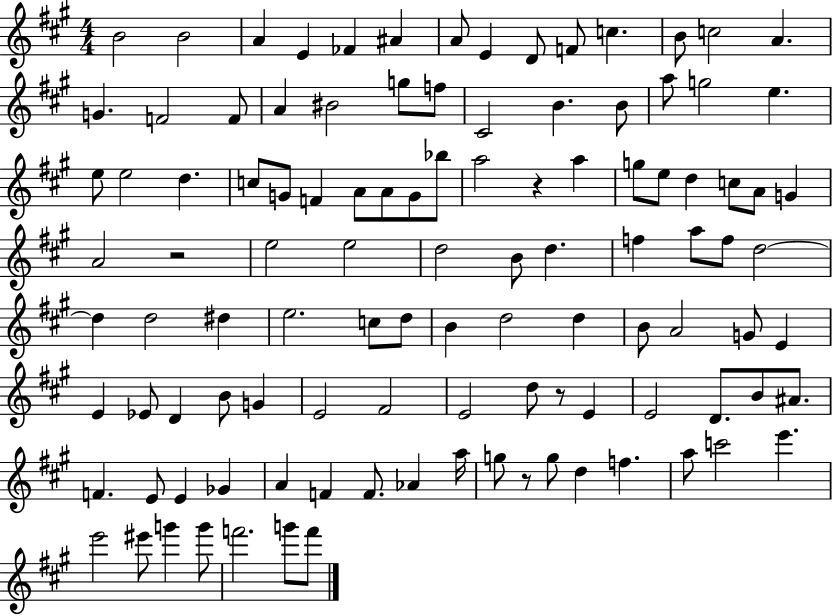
X:1
T:
M:4/4
L:1/8
K:A
B4 B4 | A2 E2 _F2 ^A2 | A E2 D =F =c3 | B =c4 A3 |
=G3 =F4 =F | A2 ^B4 =g =f | C4 B3 B | a =g4 e3 |
e e4 d3 | =c =G =F2 A A =G _b | a4 z2 a2 | =g e d2 =c A =G2 |
A4 z4 | e4 e4 | d4 B d3 | =f2 a =f d4- |
d2 d4 ^d2 | e6 =c d | B2 d4 d2 | B A4 =G E2 |
E2 _E D2 B =G2 | E4 F4 | E4 d z E2 | E4 D3/2 B ^A3/2 |
=F3 E E2 _G2 | A2 =F2 =F3/2 _A2 =a/2 | =g z =g d2 =f3 | a =c'4 e'3 |
e'4 ^e' =g'2 =g' | =f'6 =g' =f' |]